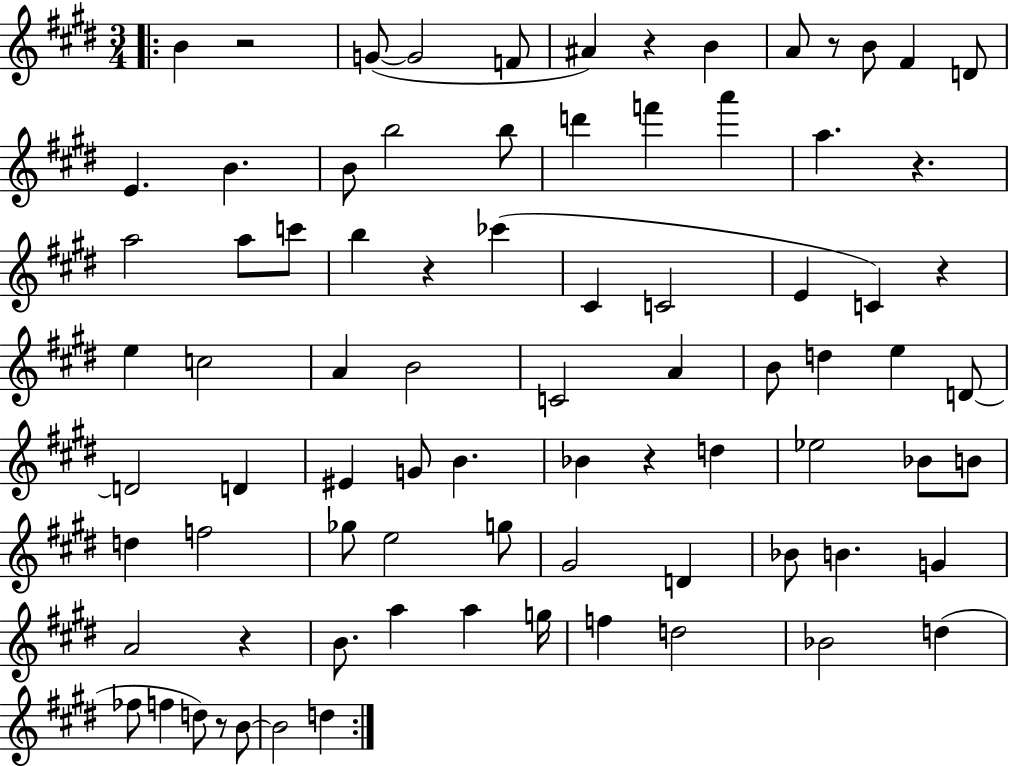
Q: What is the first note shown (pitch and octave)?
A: B4